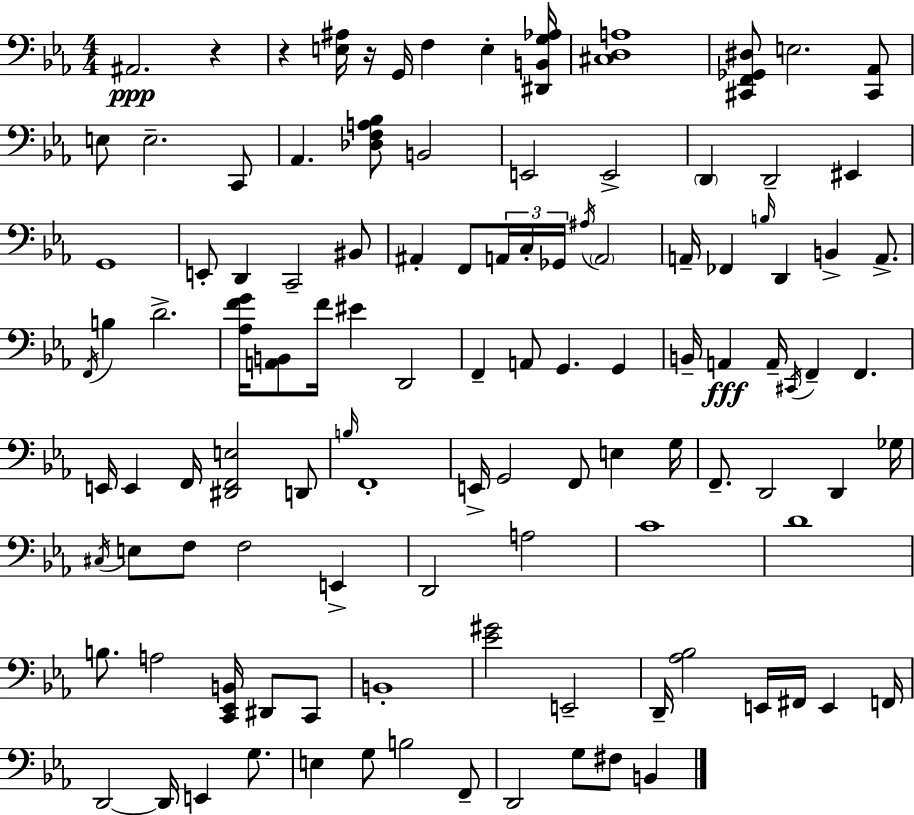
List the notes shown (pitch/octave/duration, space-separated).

A#2/h. R/q R/q [E3,A#3]/s R/s G2/s F3/q E3/q [D#2,B2,G3,Ab3]/s [C#3,D3,A3]/w [C#2,F2,Gb2,D#3]/e E3/h. [C#2,Ab2]/e E3/e E3/h. C2/e Ab2/q. [Db3,F3,A3,Bb3]/e B2/h E2/h E2/h D2/q D2/h E#2/q G2/w E2/e D2/q C2/h B#2/e A#2/q F2/e 3(A2/s C3/s Gb2/s) {A#3/s} A2/h A2/s Fb2/q {B3/s} D2/q B2/q A2/e. {F2/s} B3/q D4/h. [Ab3,F4,G4]/s [A2,B2]/e F4/s E#4/q D2/h F2/q A2/e G2/q. G2/q B2/s A2/q A2/s {C#2/s} F2/q F2/q. E2/s E2/q F2/s [D#2,F2,E3]/h D2/e {B3/s} F2/w E2/s G2/h F2/e E3/q G3/s F2/e. D2/h D2/q Gb3/s {C#3/s} E3/e F3/e F3/h E2/q D2/h A3/h C4/w D4/w B3/e. A3/h [C2,Eb2,B2]/s D#2/e C2/e B2/w [Eb4,G#4]/h E2/h D2/s [Ab3,Bb3]/h E2/s F#2/s E2/q F2/s D2/h D2/s E2/q G3/e. E3/q G3/e B3/h F2/e D2/h G3/e F#3/e B2/q